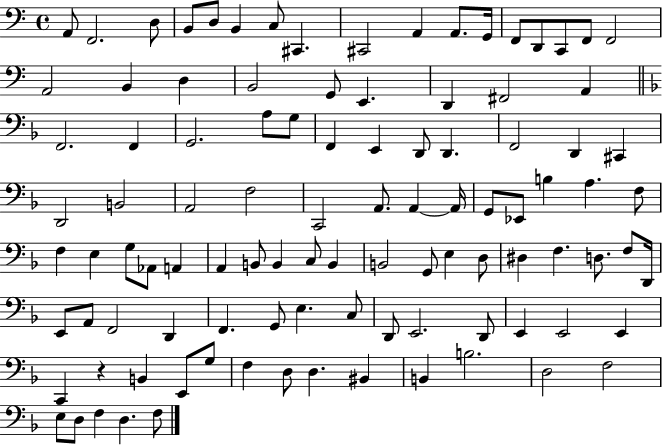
X:1
T:
M:C
L:1/8
K:C clef=bass
A,, F,,6 D, | B,, D, B,,2 C, ^C,,3 | ^C,,4 A,,2 A,,3/2 G,,/2 | F,, D,, C,, F,, F,,4 |
A,,4 B,,2 D,2 | B,,4 G,, E,,3 | D,,2 ^F,,4 A,,2 ||
K:Dm clef=bass
F,,6 F,,2 | G,,6 A, G, | F,,2 E,,2 D,, D,,3 | F,,4 D,,2 ^C,,2 |
D,,4 =B,,4 | A,,4 F,4 | C,,4 A,,3/2 A,,2- A,,/2 | G,, _E,, =B,2 A,3 F, |
F,2 E,2 G, _A,, =A,,2 | A,,2 =B,, =B,,2 C, =B,,2 | =B,,4 G,, E,2 D, | ^D,2 F,3 =D,3/2 F, =D,,/2 |
E,, A,, F,,4 D,,2 | F,,3 G,, E,3 C, | D,, E,,6 D,, | E,,2 E,,4 E,,2 |
C,,2 z2 =B,,2 E,, G, | F,2 D, D,3 ^B,,2 | =B,,2 =B,6 | D,4 F,4 |
E, D, F,2 D,3 F, |]